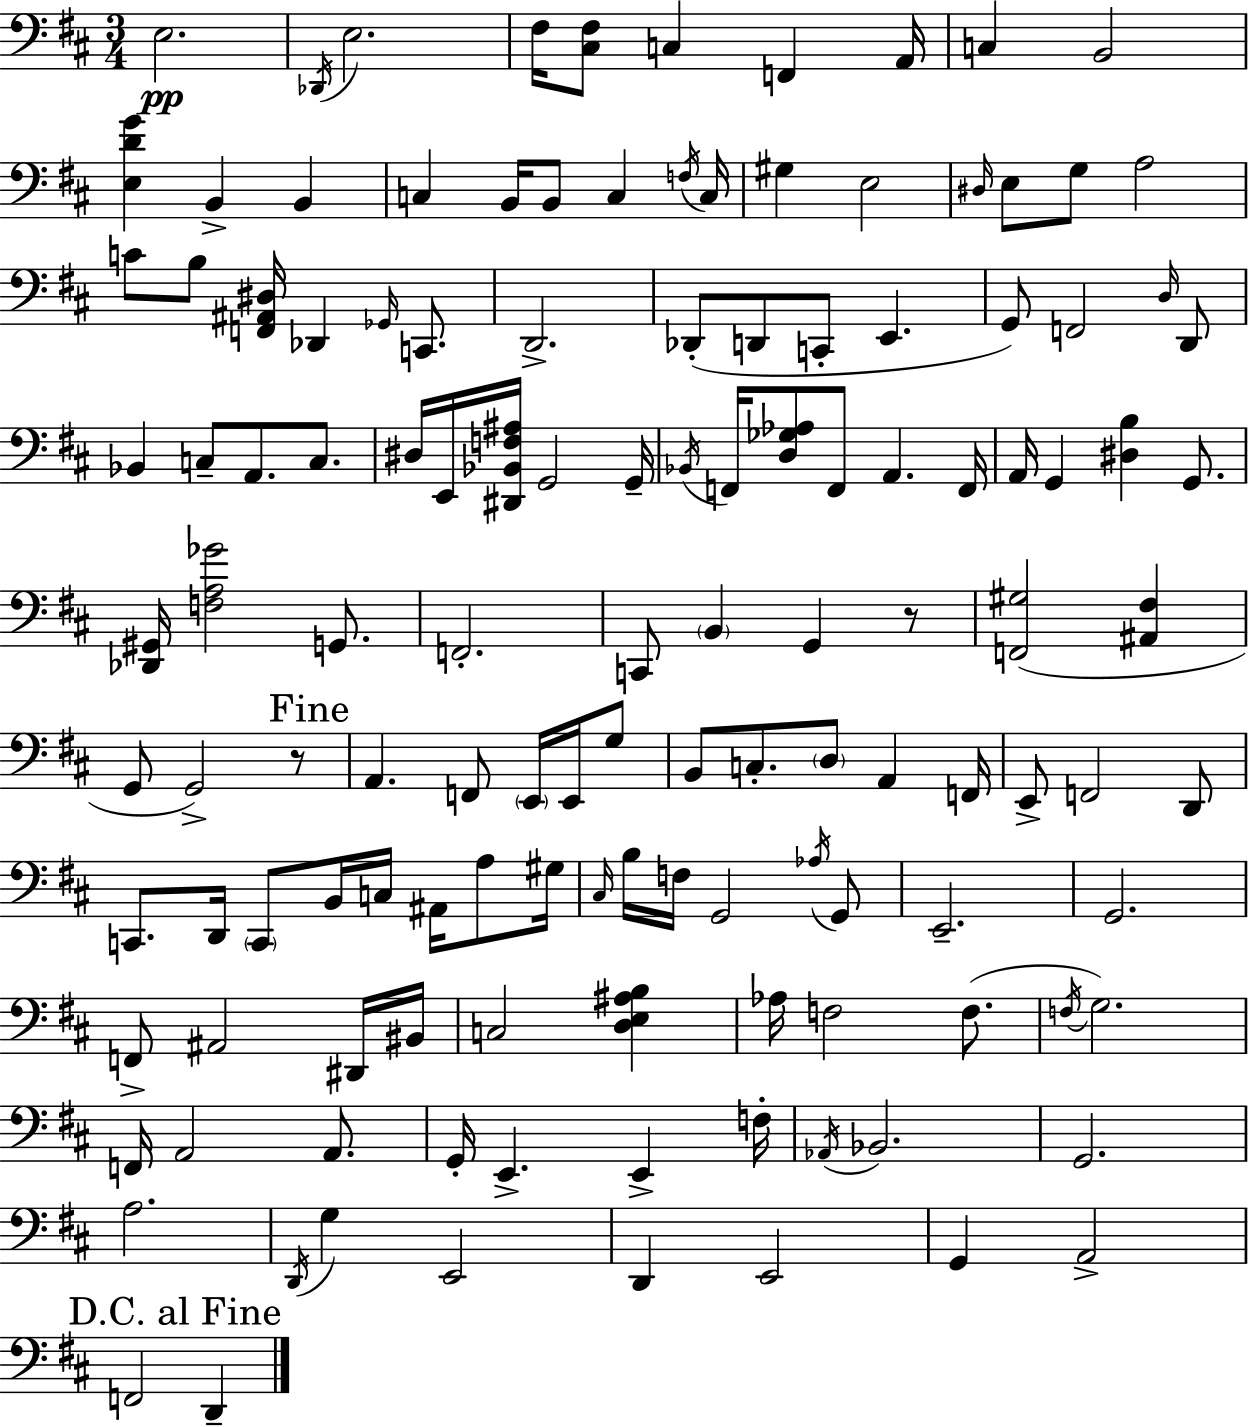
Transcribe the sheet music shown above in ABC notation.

X:1
T:
M:3/4
L:1/8
K:D clef=bass
!pp!E,6 | {/_D,,/2} E,6 | F,/2 [C,F,] =C,2 =F,,2 A,,/2 | =C,2 B,,4 |
[E,DG]2 !accent!B,,2 B,,2 | =C,2 B,,/2 B,, =C,2 {/=F,/2} =C,/2 | ^G,2 E,4 | {^D,/2} E, G, A,4 |
=C B, [=F,,^A,,^D,]/2 _D,,2 {_G,,/2} =C,,3/2 | !accent!D,,6 | (._D,, =D,, .=C,, E,,3 | G,,) =F,,4 {D,/2} D,, |
_B,,2 !tenuto!=C, A,,3/2 =C,3/2 | ^D,/2 E,,/2 [^D,,_B,,=F,^A,]/2 G,,4 !tenuto!G,,/2 | {/_B,,/2} =F,,/2 [D,_G,_A,] =F,, =A,,3 =F,,/2 | A,,/2 G,,2 [^D,B,]2 G,,3/2 |
[_D,,^G,,]/2 [=F,A,_G]4 =G,,3/2 | .=F,,6 | =C,, B,,2 G,,2 z | ([=F,,^G,]4 [^A,,^F,]2 |
G,, !accent!G,,4) z "^Fine"| A,,3 =F,, E,,/2 E,,/2 G, | B,, .=C,3/2 D, A,,2 =F,,/2 | !accent!E,, =F,,4 D,, |
=C,,3/2 D,,/2 =C,, B,,/2 =C,/2 ^A,,/2 =A, ^G,/2 | {C,/2} B,/2 =F,/2 G,,4 {/_A,/2} G,, | !tenuto!E,,6 | G,,6 |
!accent!=F,, ^A,,4 ^D,,/2 ^B,,/2 | =C,4 [D,E,^A,B,]2 | _A,/2 =F,4 (=F,3/2 | {/=F,/2} G,6) |
=F,,/2 A,,4 A,,3/2 | .G,,/2 !accent!E,,3 !accent!E,,2 .=F,/2 | {/_A,,/2} _B,,6 | G,,6 |
A,6 | {/D,,/2} G,2 E,,4 | D,,2 E,,4 | G,,2 !accent!A,,4 |
=F,,4 !tenuto!D,,2 "^D.C. al Fine"|]